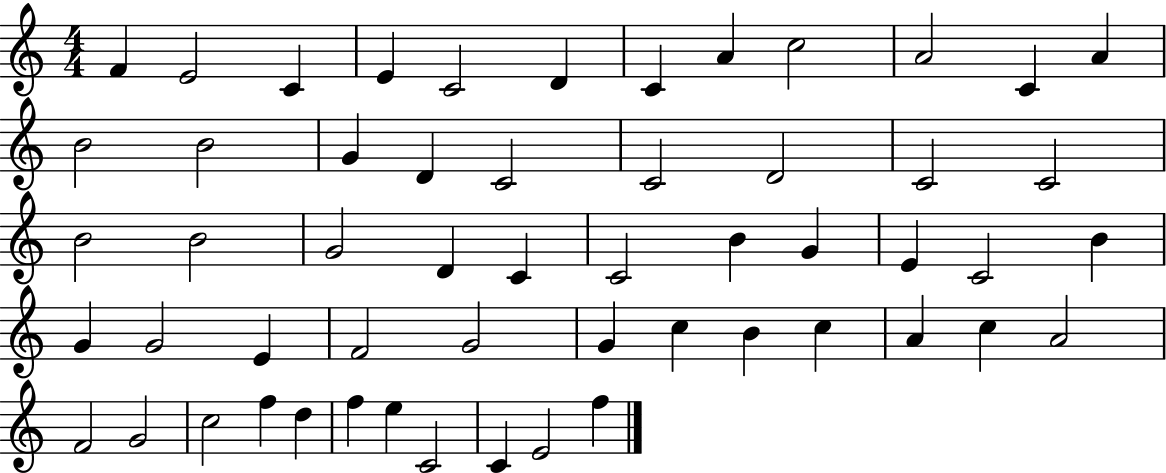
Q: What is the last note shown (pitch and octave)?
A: F5